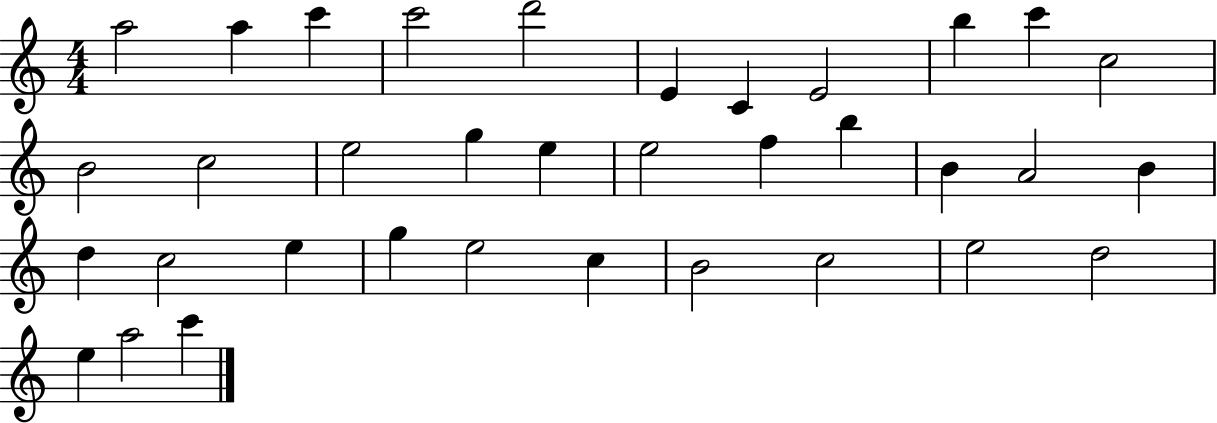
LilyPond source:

{
  \clef treble
  \numericTimeSignature
  \time 4/4
  \key c \major
  a''2 a''4 c'''4 | c'''2 d'''2 | e'4 c'4 e'2 | b''4 c'''4 c''2 | \break b'2 c''2 | e''2 g''4 e''4 | e''2 f''4 b''4 | b'4 a'2 b'4 | \break d''4 c''2 e''4 | g''4 e''2 c''4 | b'2 c''2 | e''2 d''2 | \break e''4 a''2 c'''4 | \bar "|."
}